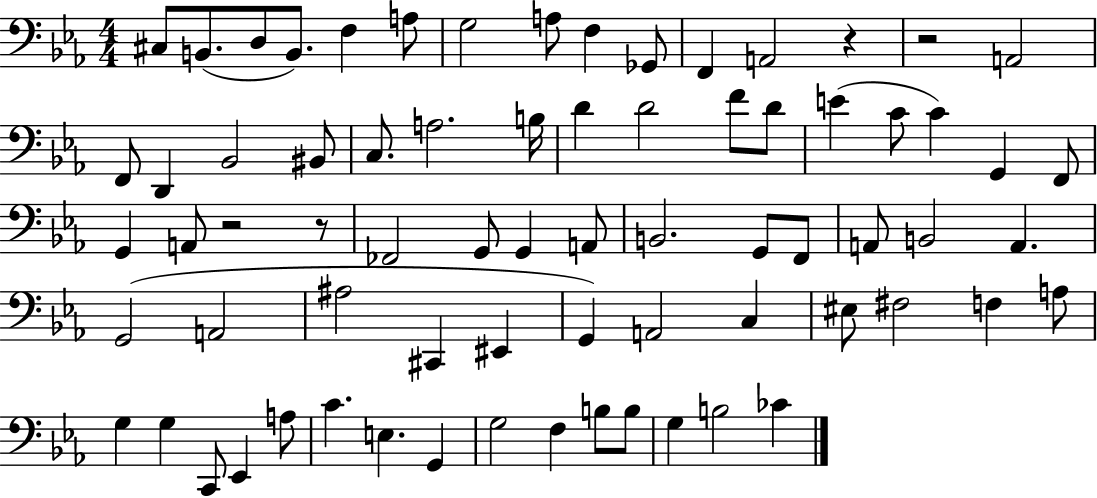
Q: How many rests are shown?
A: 4